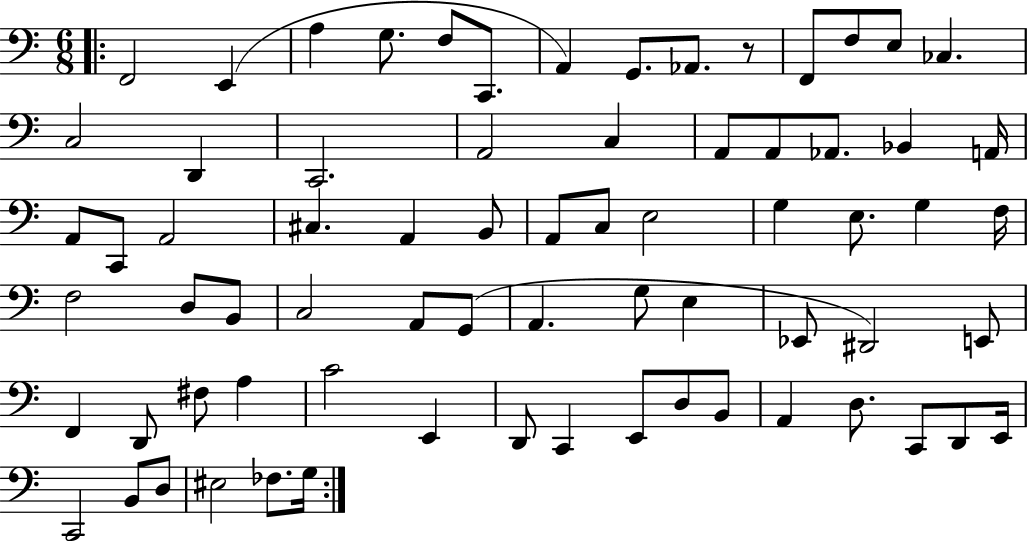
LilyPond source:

{
  \clef bass
  \numericTimeSignature
  \time 6/8
  \key c \major
  \repeat volta 2 { \bar ".|:" f,2 e,4( | a4 g8. f8 c,8. | a,4) g,8. aes,8. r8 | f,8 f8 e8 ces4. | \break c2 d,4 | c,2. | a,2 c4 | a,8 a,8 aes,8. bes,4 a,16 | \break a,8 c,8 a,2 | cis4. a,4 b,8 | a,8 c8 e2 | g4 e8. g4 f16 | \break f2 d8 b,8 | c2 a,8 g,8( | a,4. g8 e4 | ees,8 dis,2) e,8 | \break f,4 d,8 fis8 a4 | c'2 e,4 | d,8 c,4 e,8 d8 b,8 | a,4 d8. c,8 d,8 e,16 | \break c,2 b,8 d8 | eis2 fes8. g16 | }
}